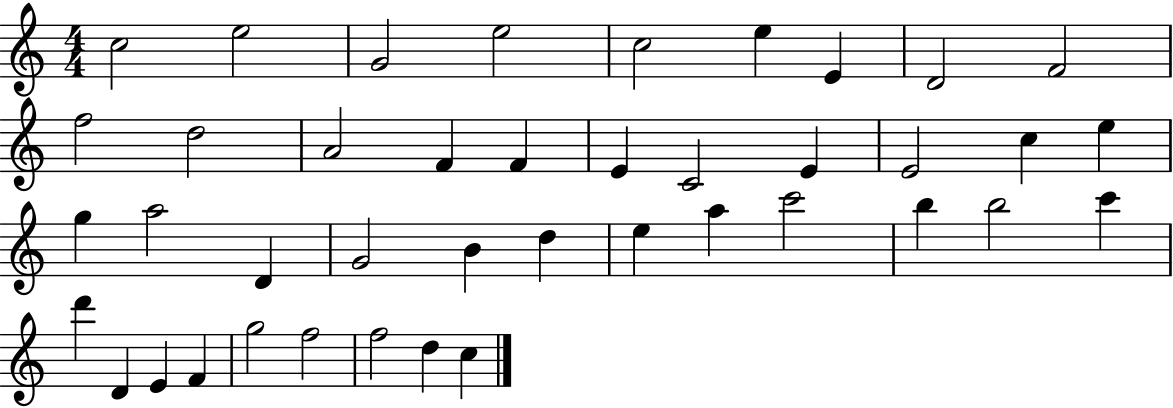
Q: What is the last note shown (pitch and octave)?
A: C5